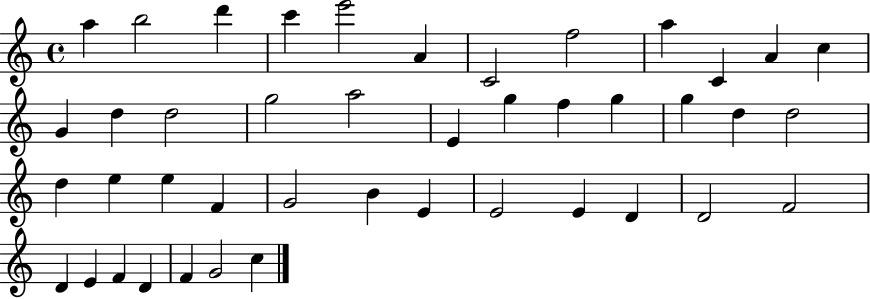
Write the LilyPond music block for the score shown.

{
  \clef treble
  \time 4/4
  \defaultTimeSignature
  \key c \major
  a''4 b''2 d'''4 | c'''4 e'''2 a'4 | c'2 f''2 | a''4 c'4 a'4 c''4 | \break g'4 d''4 d''2 | g''2 a''2 | e'4 g''4 f''4 g''4 | g''4 d''4 d''2 | \break d''4 e''4 e''4 f'4 | g'2 b'4 e'4 | e'2 e'4 d'4 | d'2 f'2 | \break d'4 e'4 f'4 d'4 | f'4 g'2 c''4 | \bar "|."
}